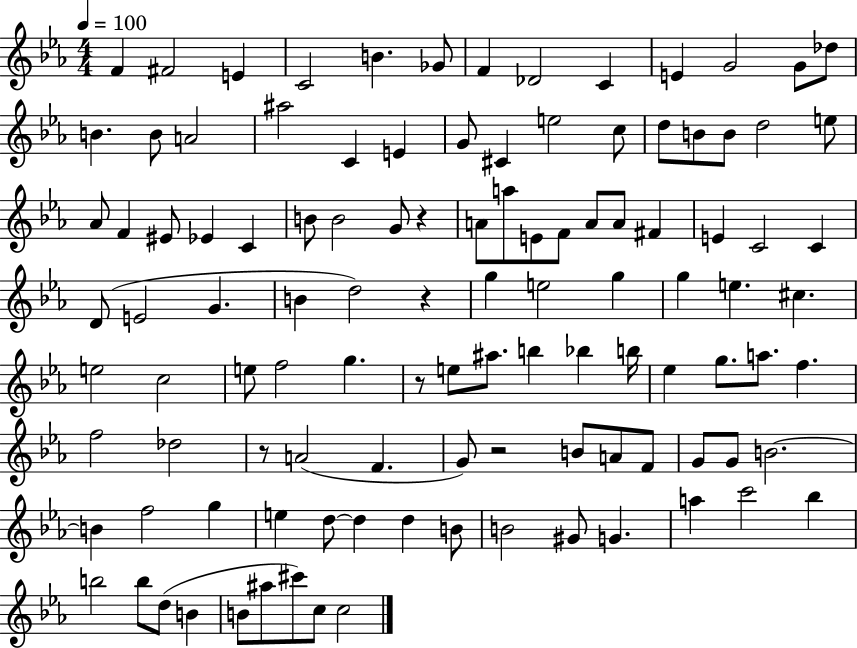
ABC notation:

X:1
T:
M:4/4
L:1/8
Q:1/4=100
K:Eb
F2 ^F4 =E2 | C4 =B3 _G | F2 _D4 C2 | =E2 G4 G _d |
=B3 =B =A4 | ^a4 C2 =E2 | G ^C2 =e4 =c | d =B =B d4 =e |
A F2 ^E _E2 C2 | =B =B4 G z2 | =A =a =E F =A =A ^F2 | =E2 C4 C2 |
(D =E4 G3 | =B2 d4) z2 | g2 =e4 g2 | g2 =e3 ^c3 |
=e4 c4 | =e f4 g3 | z =e ^a3/2 =b2 _b2 =b/2 | e2 g3/2 =a3/2 f3 |
f4 _d4 | z (=A4 F3 | G) z4 =B =A F | G G =B6- |
=B2 f4 g2 | =e2 d- d2 d2 =B | =B4 ^G =G3 | =a2 c'4 b2 |
=b4 =b (d =B2 | =B ^a ^c') =c =c4 |]